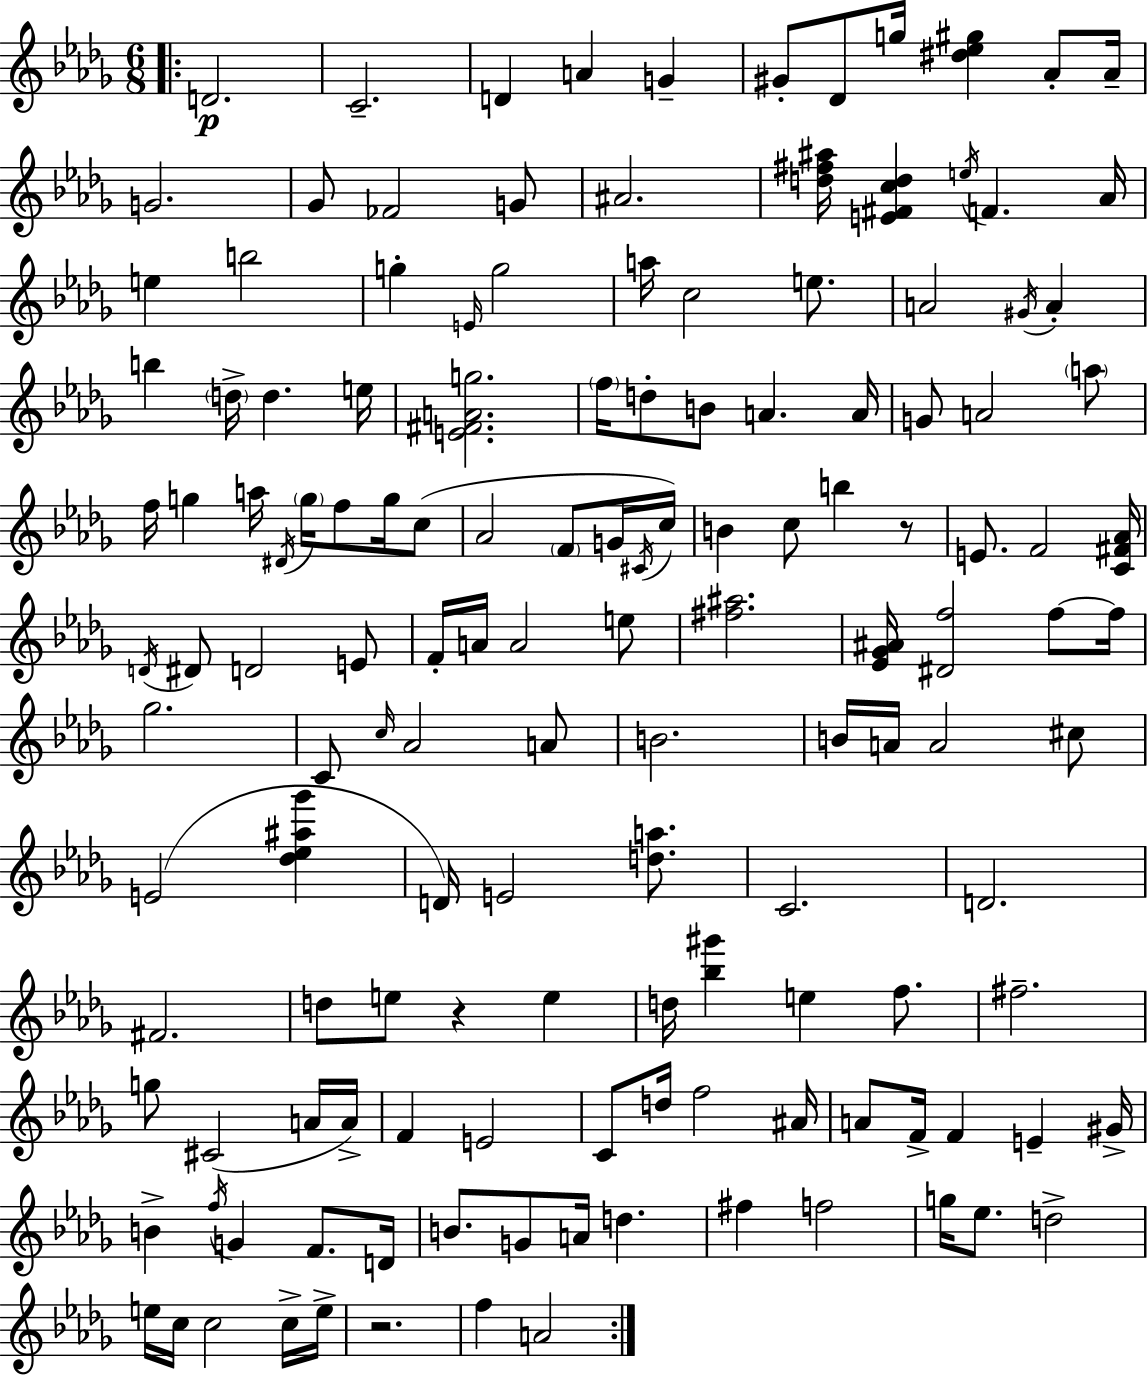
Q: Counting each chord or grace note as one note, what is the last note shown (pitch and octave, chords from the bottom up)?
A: A4